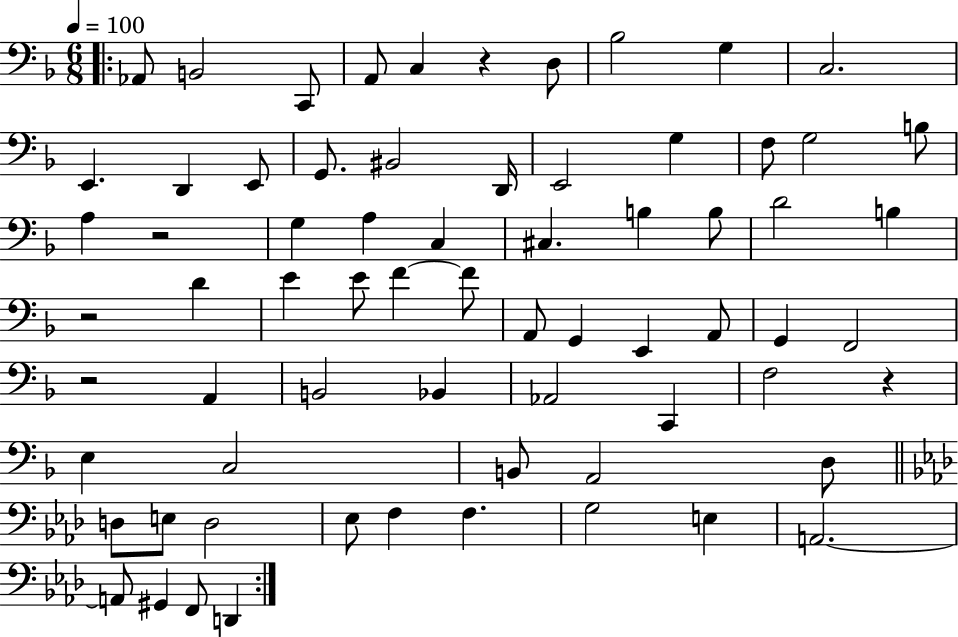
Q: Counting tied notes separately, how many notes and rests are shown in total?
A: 69